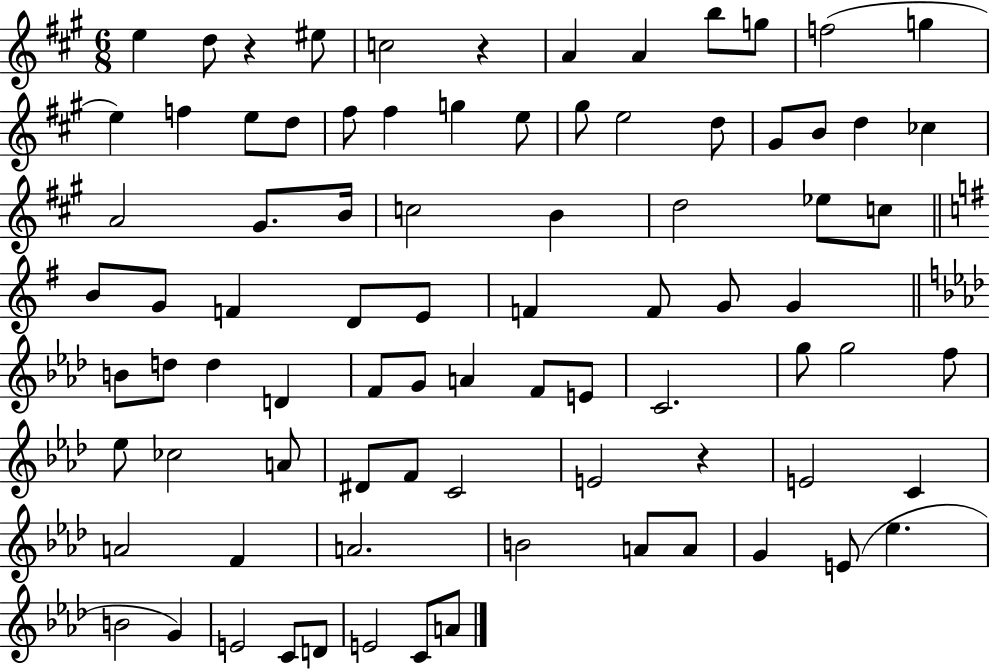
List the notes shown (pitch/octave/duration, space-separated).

E5/q D5/e R/q E#5/e C5/h R/q A4/q A4/q B5/e G5/e F5/h G5/q E5/q F5/q E5/e D5/e F#5/e F#5/q G5/q E5/e G#5/e E5/h D5/e G#4/e B4/e D5/q Cb5/q A4/h G#4/e. B4/s C5/h B4/q D5/h Eb5/e C5/e B4/e G4/e F4/q D4/e E4/e F4/q F4/e G4/e G4/q B4/e D5/e D5/q D4/q F4/e G4/e A4/q F4/e E4/e C4/h. G5/e G5/h F5/e Eb5/e Cb5/h A4/e D#4/e F4/e C4/h E4/h R/q E4/h C4/q A4/h F4/q A4/h. B4/h A4/e A4/e G4/q E4/e Eb5/q. B4/h G4/q E4/h C4/e D4/e E4/h C4/e A4/e